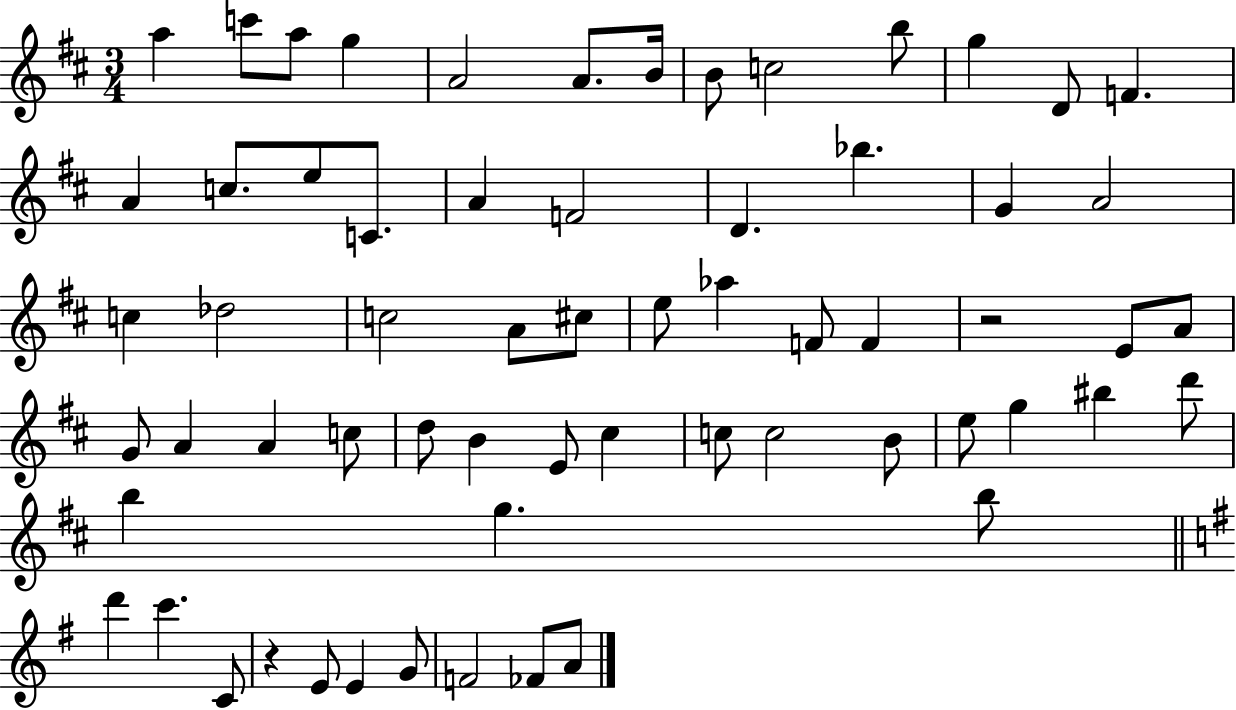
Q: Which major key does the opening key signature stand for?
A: D major